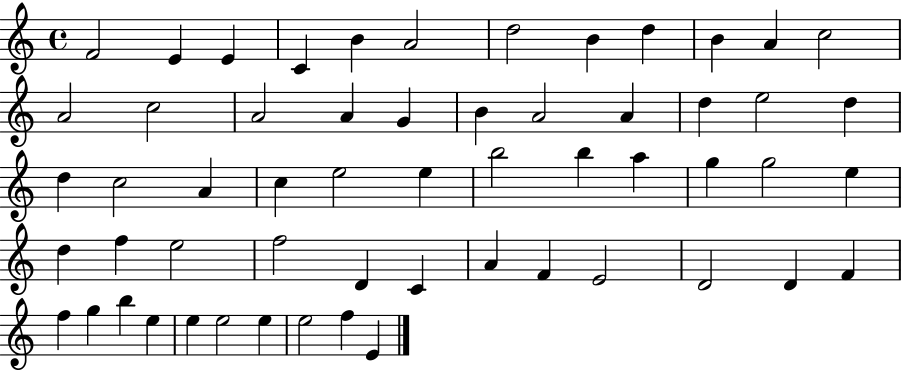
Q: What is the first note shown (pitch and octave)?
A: F4